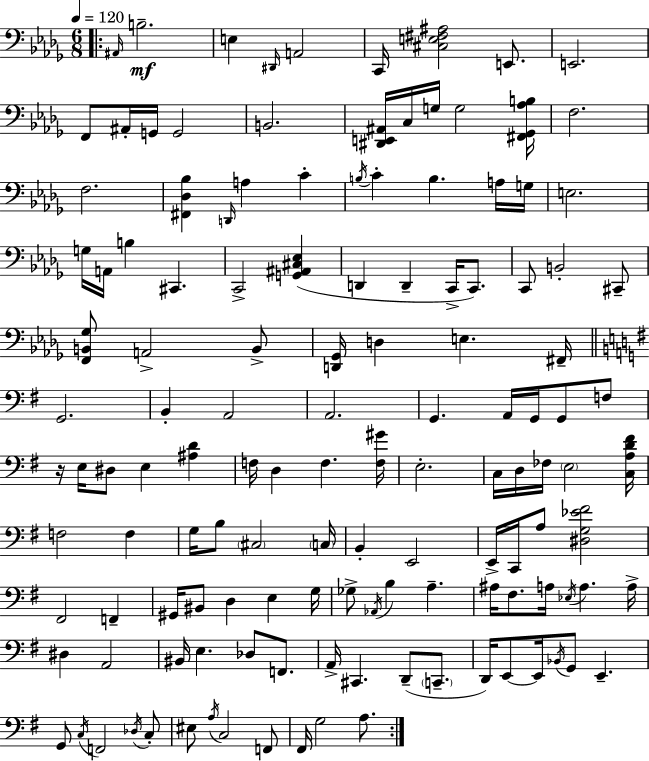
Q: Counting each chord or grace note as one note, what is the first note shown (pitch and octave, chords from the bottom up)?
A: A#2